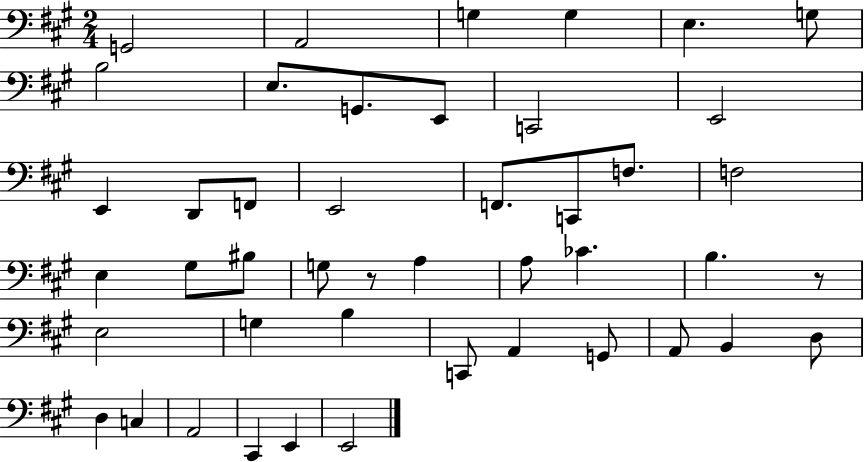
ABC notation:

X:1
T:
M:2/4
L:1/8
K:A clef=bass
=G,,4 | A,,4 | =G,2 =G,2 | E,3 =G, |
B,4 | E,3/2 =G,,3/2 E,, | =C,,4 | E,,4 |
E,,2 D,, =F,, | E,,4 | =F,,3/2 =C,, =F,3/2 | =F,4 |
E,2 G, ^B, | =G, z A,2 | A, _C3 | B,3 z |
E,4 | =G,2 B,2 | =C,, A,,2 =G,, | A,, B,,2 D, |
D,2 =C,2 | A,,4 | C,,2 E,,2 | E,,4 |]